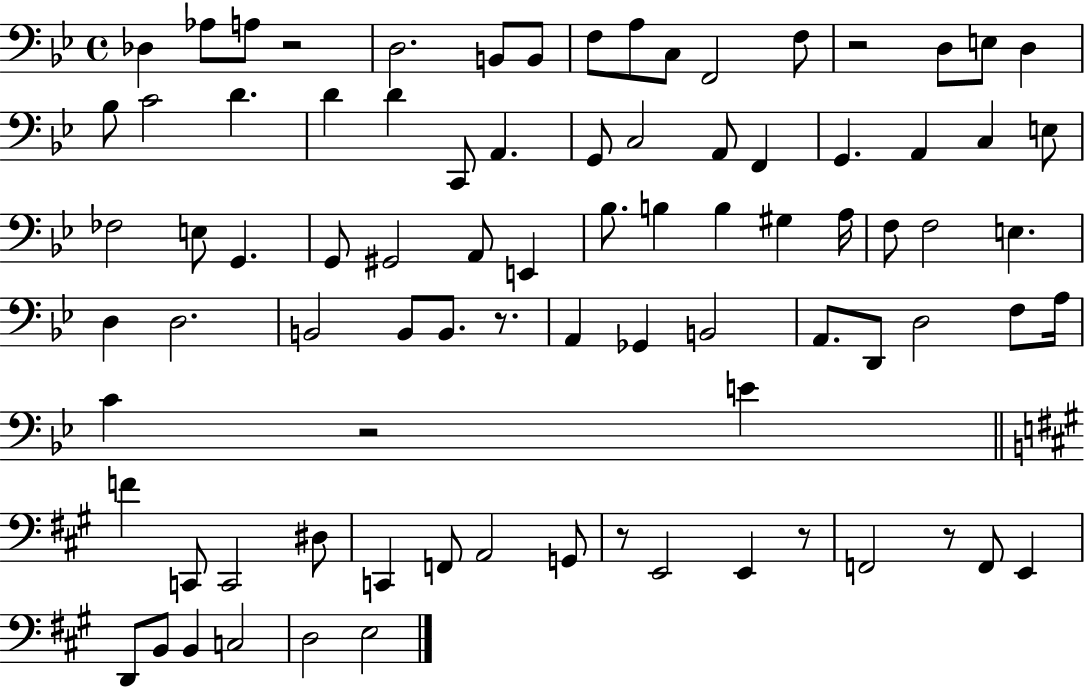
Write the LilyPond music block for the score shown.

{
  \clef bass
  \time 4/4
  \defaultTimeSignature
  \key bes \major
  des4 aes8 a8 r2 | d2. b,8 b,8 | f8 a8 c8 f,2 f8 | r2 d8 e8 d4 | \break bes8 c'2 d'4. | d'4 d'4 c,8 a,4. | g,8 c2 a,8 f,4 | g,4. a,4 c4 e8 | \break fes2 e8 g,4. | g,8 gis,2 a,8 e,4 | bes8. b4 b4 gis4 a16 | f8 f2 e4. | \break d4 d2. | b,2 b,8 b,8. r8. | a,4 ges,4 b,2 | a,8. d,8 d2 f8 a16 | \break c'4 r2 e'4 | \bar "||" \break \key a \major f'4 c,8 c,2 dis8 | c,4 f,8 a,2 g,8 | r8 e,2 e,4 r8 | f,2 r8 f,8 e,4 | \break d,8 b,8 b,4 c2 | d2 e2 | \bar "|."
}